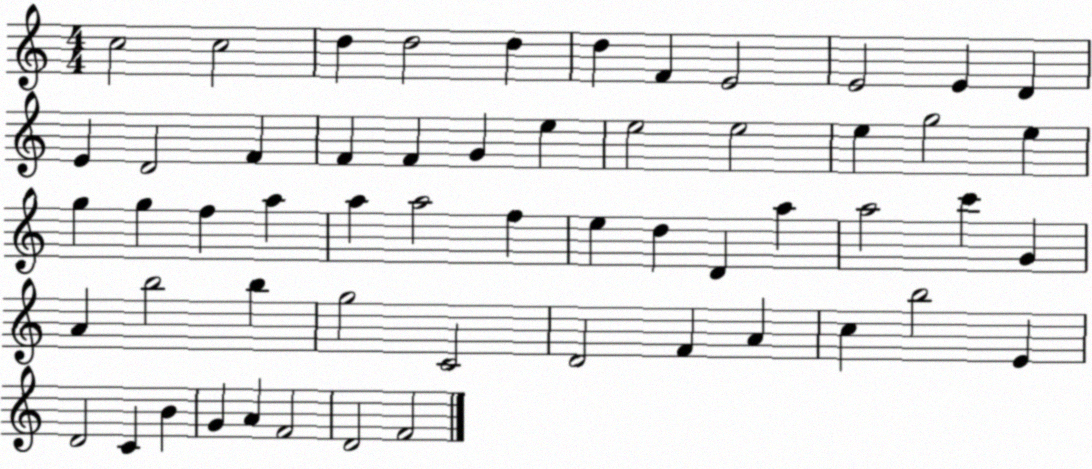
X:1
T:
M:4/4
L:1/8
K:C
c4 c4 | d2 d4 d2 | d2 F2 E4 | E4 E2 D2 |
E2 D4 F2 | F2 F2 G2 e2 | e4 e4 | e2 g4 e2 |
g2 g2 f2 a2 | a2 a4 f2 | e2 d2 D2 a2 | a4 c'2 G2 |
A2 b4 b2 | g4 C4 | D4 F2 A2 | c2 b4 E2 |
D4 C2 B2 | G2 A2 F4 | D4 F4 |]